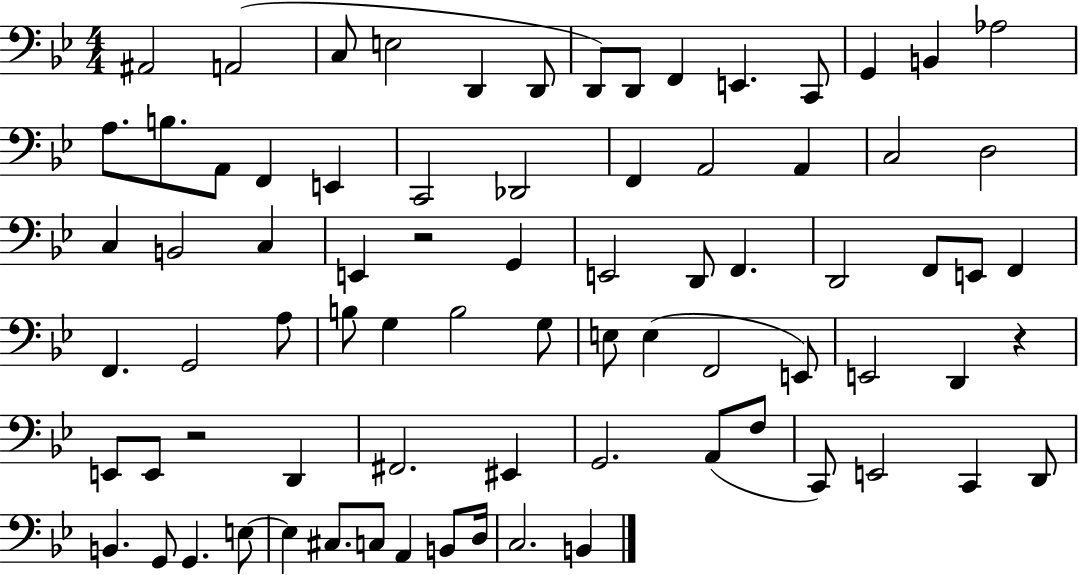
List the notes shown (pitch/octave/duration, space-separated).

A#2/h A2/h C3/e E3/h D2/q D2/e D2/e D2/e F2/q E2/q. C2/e G2/q B2/q Ab3/h A3/e. B3/e. A2/e F2/q E2/q C2/h Db2/h F2/q A2/h A2/q C3/h D3/h C3/q B2/h C3/q E2/q R/h G2/q E2/h D2/e F2/q. D2/h F2/e E2/e F2/q F2/q. G2/h A3/e B3/e G3/q B3/h G3/e E3/e E3/q F2/h E2/e E2/h D2/q R/q E2/e E2/e R/h D2/q F#2/h. E#2/q G2/h. A2/e F3/e C2/e E2/h C2/q D2/e B2/q. G2/e G2/q. E3/e E3/q C#3/e. C3/e A2/q B2/e D3/s C3/h. B2/q